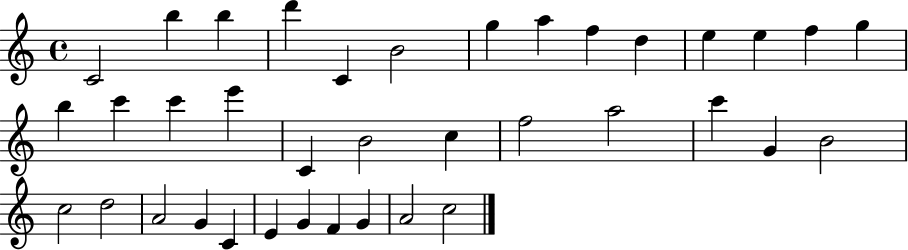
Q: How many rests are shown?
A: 0